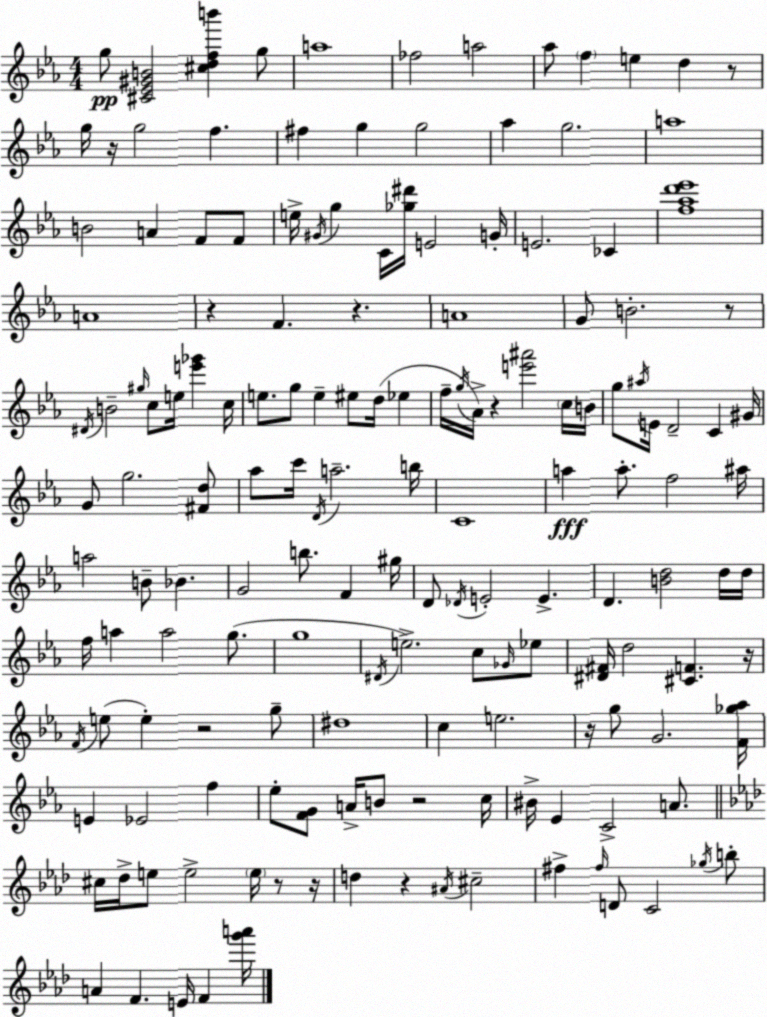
X:1
T:
M:4/4
L:1/8
K:Eb
!pp!g [^CE^G=B]4 [^cdf=b']2 =g | =a8 | _f4 =a4 | a f2 =e2 d2 z |
g/2 z/2 g4 f3 | ^f2 g2 g4 | a2 g6 | =a8 |
=B4 =A2 F F | !accent!=e/2 {/^G/2} =g2 C/2 [_g^d']/2 =E4 .=G/2 | =E6 _C2 | [fad'e']8 |
=A8 | z2 F3 z3 | =A8 | G .=B6 z |
{/^D/2} !tenuto!=B4 {^g/2} c =e/2 [=e'_g']2 c/2 | =e3/2 g !tenuto!=e2 ^e (d/2 _e2 | !tenuto!f/2 {/g/2} !accent!A/2) z2 [=e'^a']4 c/2 =B/2 | g {/^a/2} =E/2 !tenuto!D4 C2 ^G/2 |
G g6 [^Fd] | a c'/2 {/D/2} !tenuto!=a6 =b/2 | C8 | !fff!=a2 .=a3/2 f4 ^a/2 |
=a4 !tenuto!=B _B3 | G4 =b3/2 F2 ^g/2 | D {/_D/2} .=E4 !accent!=E3 | D3 [=Bd]4 d/2 d/2 |
f/2 =a2 =a4 (g3/2 | g8 | {/^D/2} !accent!=e6) c {_G/2} _e | [^D^F]/2 =d4 [^C=F]3 z/2 |
{/F/2} (=e .=e2) z4 !tenuto!g | ^d8 | c2 =e6 | z/2 g G6 [F_ga]/2 |
=E2 _E4 f2 | .e [FG] !accent!=A/2 =B z4 c/2 | !accent!^B/2 E2 !accent!C4 =A3/2 ||
K:Ab
^c/2 !accent!d/2 =e !accent!=e4 =e/2 z z/2 | =d2 z2 {/^A/2} !tenuto!^c4 | !accent!^f2 {^f/2} =D C4 {/_g/2} .=b | =A2 F3 =E/2 F2 [g'=a']/2 |]